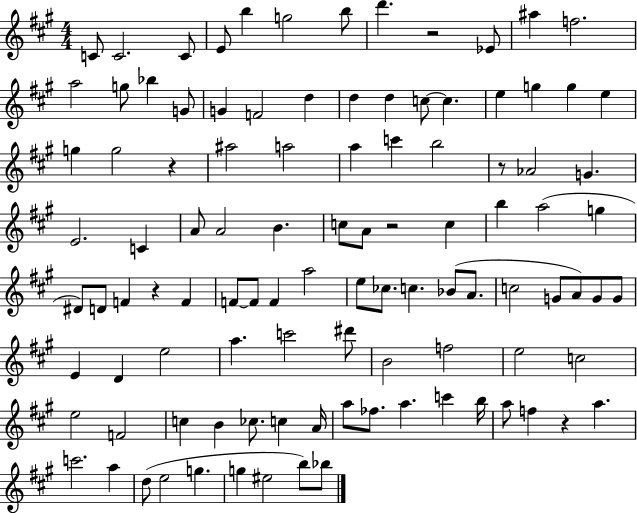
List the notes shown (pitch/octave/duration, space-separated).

C4/e C4/h. C4/e E4/e B5/q G5/h B5/e D6/q. R/h Eb4/e A#5/q F5/h. A5/h G5/e Bb5/q G4/e G4/q F4/h D5/q D5/q D5/q C5/e C5/q. E5/q G5/q G5/q E5/q G5/q G5/h R/q A#5/h A5/h A5/q C6/q B5/h R/e Ab4/h G4/q. E4/h. C4/q A4/e A4/h B4/q. C5/e A4/e R/h C5/q B5/q A5/h G5/q D#4/e D4/e F4/q R/q F4/q F4/e F4/e F4/q A5/h E5/e Cb5/e. C5/q. Bb4/e A4/e. C5/h G4/e A4/e G4/e G4/e E4/q D4/q E5/h A5/q. C6/h D#6/e B4/h F5/h E5/h C5/h E5/h F4/h C5/q B4/q Cb5/e. C5/q A4/s A5/e Fb5/e. A5/q. C6/q B5/s A5/e F5/q R/q A5/q. C6/h. A5/q D5/e E5/h G5/q. G5/q E#5/h B5/e Bb5/e